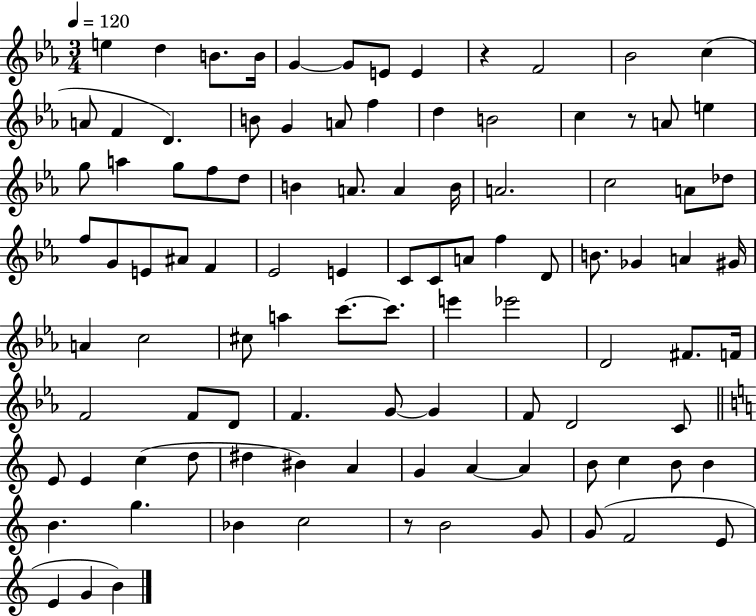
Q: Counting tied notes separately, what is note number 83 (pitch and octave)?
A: B4